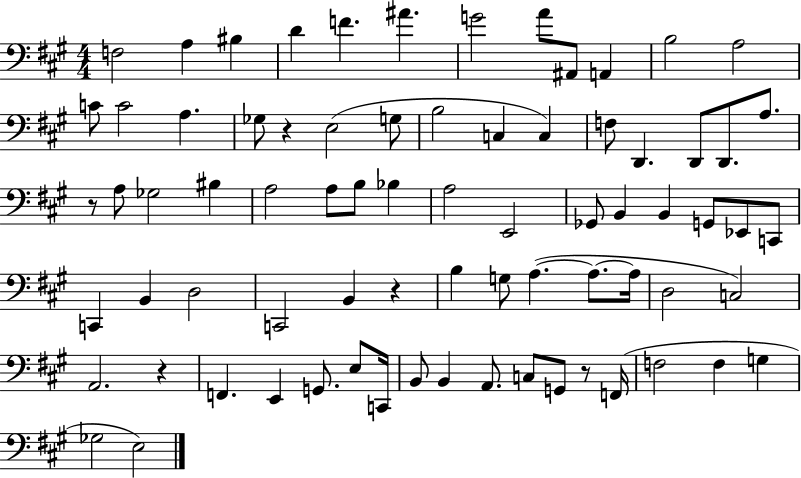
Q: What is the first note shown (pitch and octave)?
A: F3